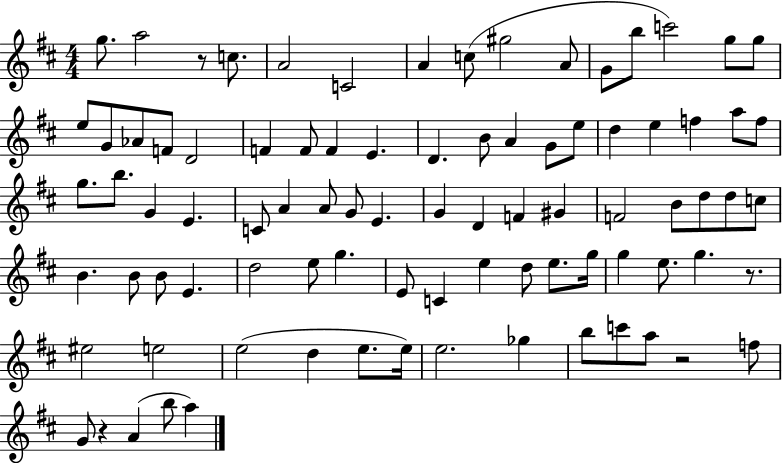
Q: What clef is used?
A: treble